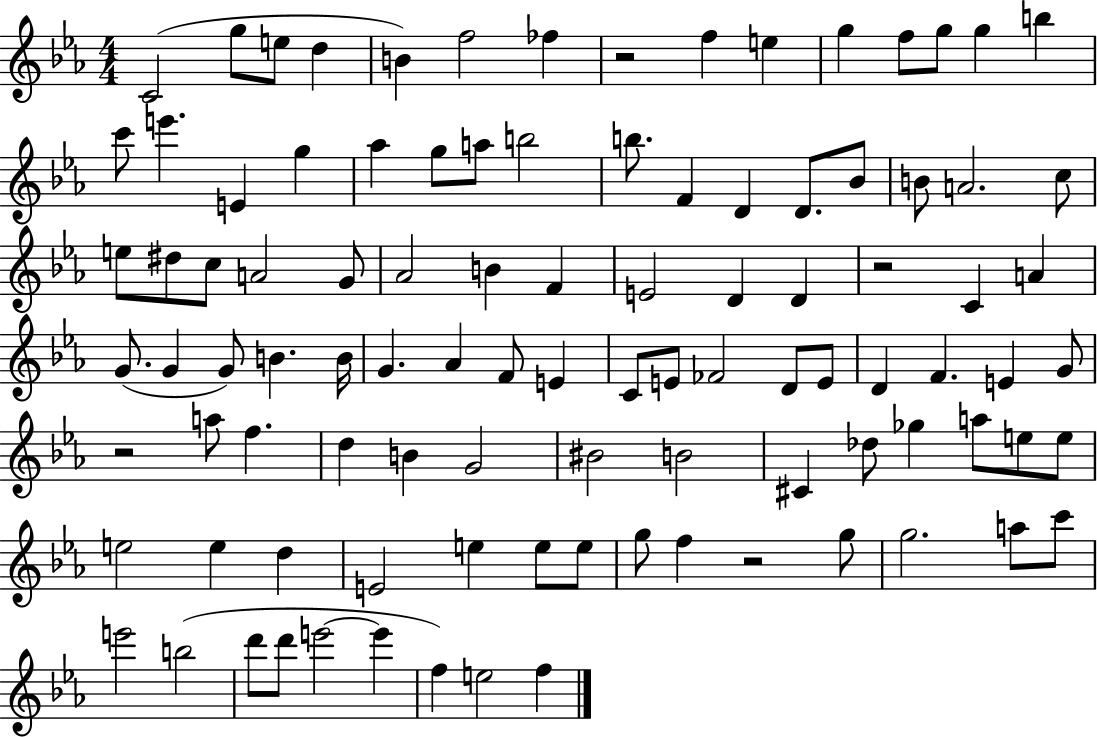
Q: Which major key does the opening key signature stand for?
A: Eb major